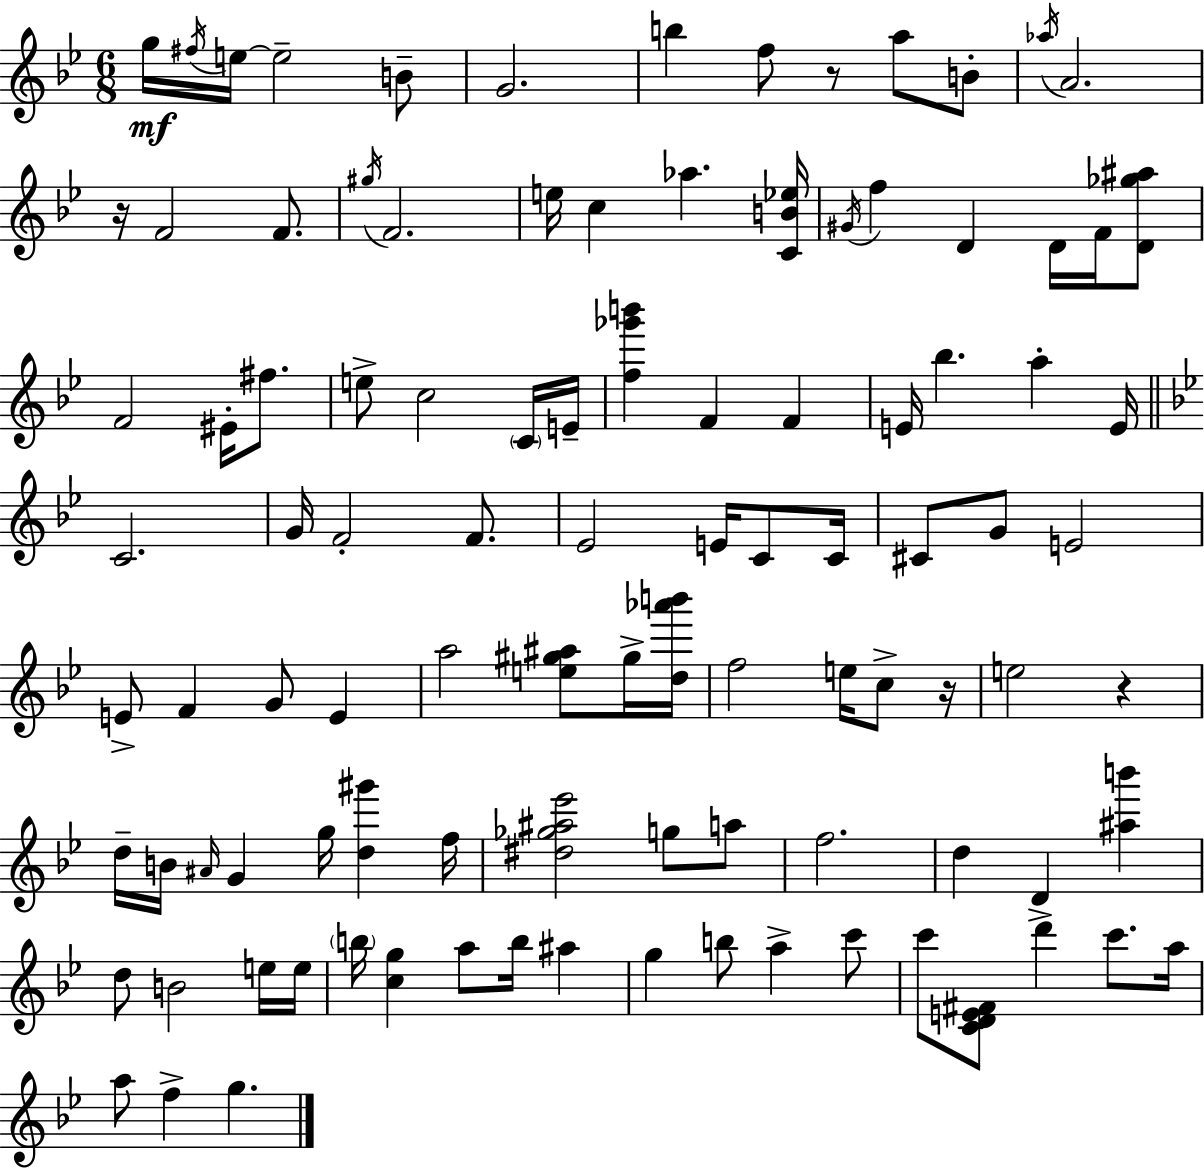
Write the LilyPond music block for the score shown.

{
  \clef treble
  \numericTimeSignature
  \time 6/8
  \key g \minor
  g''16\mf \acciaccatura { fis''16 } e''16~ e''2-- b'8-- | g'2. | b''4 f''8 r8 a''8 b'8-. | \acciaccatura { aes''16 } a'2. | \break r16 f'2 f'8. | \acciaccatura { gis''16 } f'2. | e''16 c''4 aes''4. <c' b' ees''>16 | \acciaccatura { gis'16 } f''4 d'4 d'16 f'16 <d' ges'' ais''>8 | \break f'2 eis'16-. fis''8. | e''8-> c''2 \parenthesize c'16 e'16-- | <f'' ges''' b'''>4 f'4 f'4 | e'16 bes''4. a''4-. e'16 | \break \bar "||" \break \key g \minor c'2. | g'16 f'2-. f'8. | ees'2 e'16 c'8 c'16 | cis'8 g'8 e'2 | \break e'8-> f'4 g'8 e'4 | a''2 <e'' gis'' ais''>8 gis''16-> <d'' aes''' b'''>16 | f''2 e''16 c''8-> r16 | e''2 r4 | \break d''16-- b'16 \grace { ais'16 } g'4 g''16 <d'' gis'''>4 f''16 | <dis'' ges'' ais'' ees'''>2 g''8 a''8 | f''2. | d''4 d'4-> <ais'' b'''>4 | \break d''8 b'2 e''16 e''16 | \parenthesize b''16 <c'' g''>4 a''8 b''16 ais''4 | g''4 b''8 a''4-> c'''8 | c'''8 <c' d' e' fis'>8 d'''4 c'''8. a''16 | \break a''8 f''4-> g''4. | \bar "|."
}